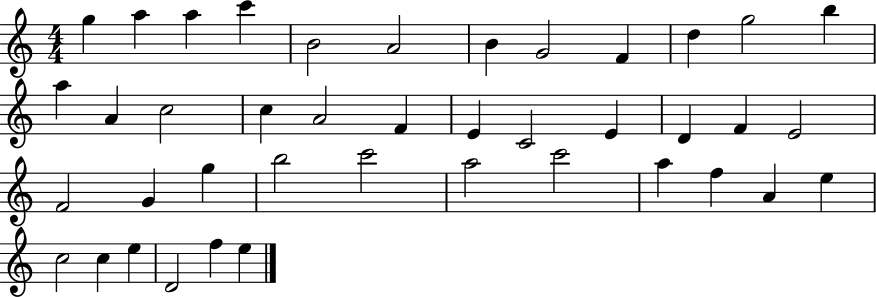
G5/q A5/q A5/q C6/q B4/h A4/h B4/q G4/h F4/q D5/q G5/h B5/q A5/q A4/q C5/h C5/q A4/h F4/q E4/q C4/h E4/q D4/q F4/q E4/h F4/h G4/q G5/q B5/h C6/h A5/h C6/h A5/q F5/q A4/q E5/q C5/h C5/q E5/q D4/h F5/q E5/q